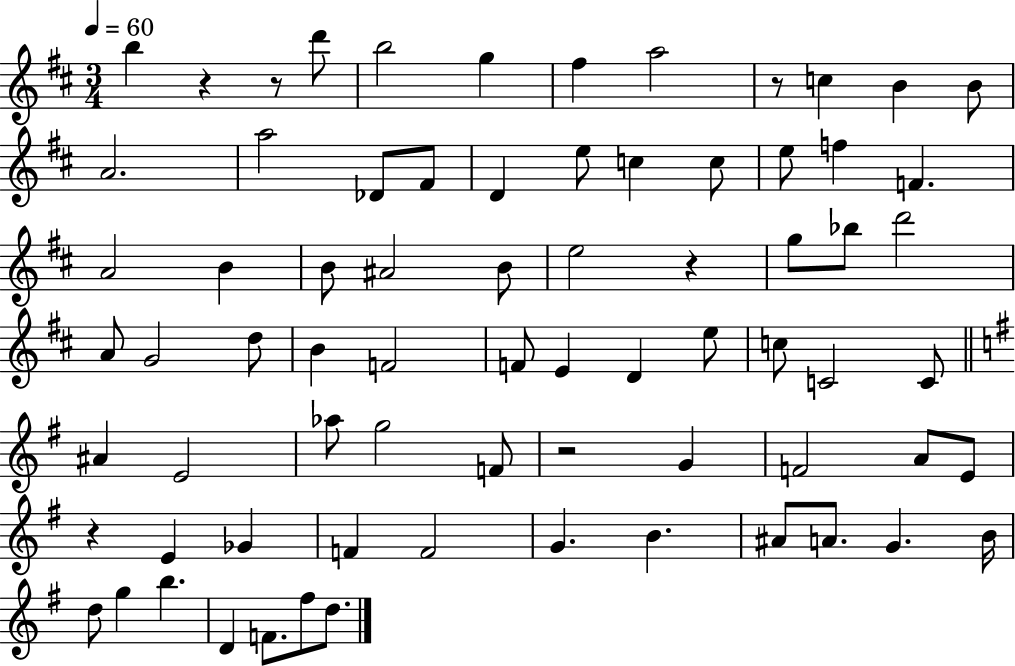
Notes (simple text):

B5/q R/q R/e D6/e B5/h G5/q F#5/q A5/h R/e C5/q B4/q B4/e A4/h. A5/h Db4/e F#4/e D4/q E5/e C5/q C5/e E5/e F5/q F4/q. A4/h B4/q B4/e A#4/h B4/e E5/h R/q G5/e Bb5/e D6/h A4/e G4/h D5/e B4/q F4/h F4/e E4/q D4/q E5/e C5/e C4/h C4/e A#4/q E4/h Ab5/e G5/h F4/e R/h G4/q F4/h A4/e E4/e R/q E4/q Gb4/q F4/q F4/h G4/q. B4/q. A#4/e A4/e. G4/q. B4/s D5/e G5/q B5/q. D4/q F4/e. F#5/e D5/e.